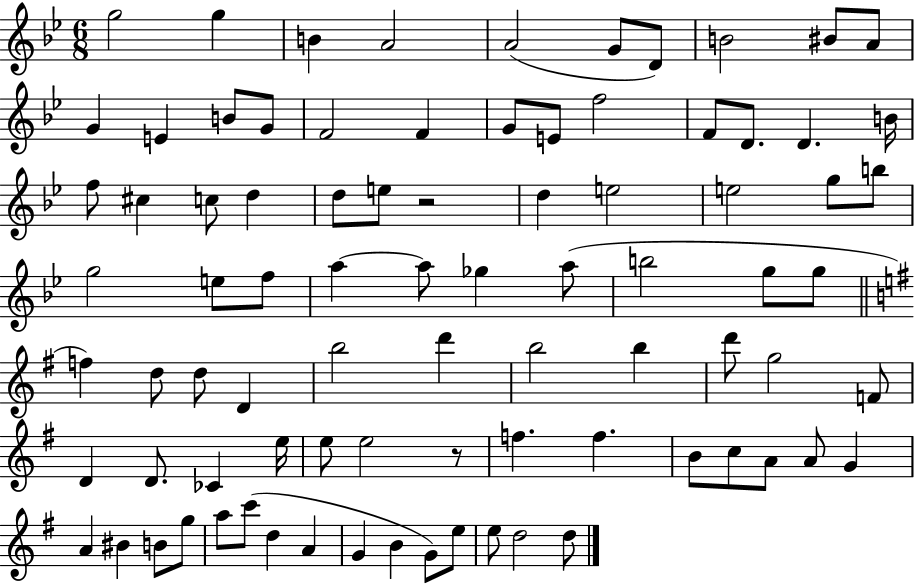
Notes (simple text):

G5/h G5/q B4/q A4/h A4/h G4/e D4/e B4/h B#4/e A4/e G4/q E4/q B4/e G4/e F4/h F4/q G4/e E4/e F5/h F4/e D4/e. D4/q. B4/s F5/e C#5/q C5/e D5/q D5/e E5/e R/h D5/q E5/h E5/h G5/e B5/e G5/h E5/e F5/e A5/q A5/e Gb5/q A5/e B5/h G5/e G5/e F5/q D5/e D5/e D4/q B5/h D6/q B5/h B5/q D6/e G5/h F4/e D4/q D4/e. Cb4/q E5/s E5/e E5/h R/e F5/q. F5/q. B4/e C5/e A4/e A4/e G4/q A4/q B#4/q B4/e G5/e A5/e C6/e D5/q A4/q G4/q B4/q G4/e E5/e E5/e D5/h D5/e